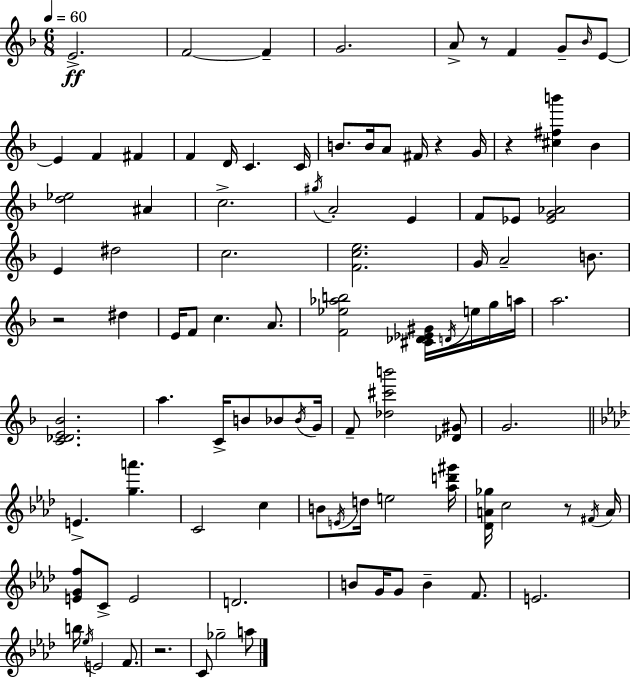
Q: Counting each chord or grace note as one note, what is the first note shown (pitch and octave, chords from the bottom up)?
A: E4